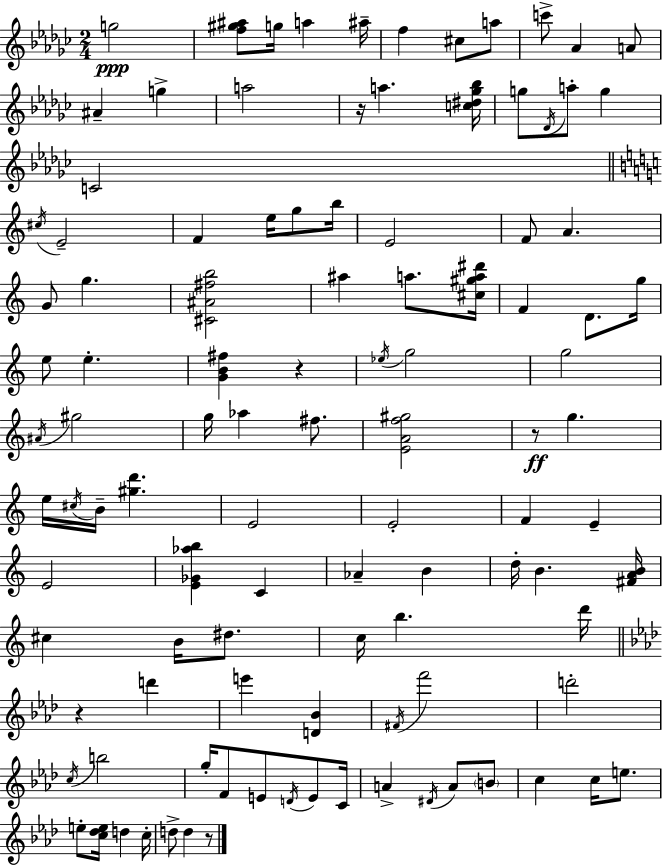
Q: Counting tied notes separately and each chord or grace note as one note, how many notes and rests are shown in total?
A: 106